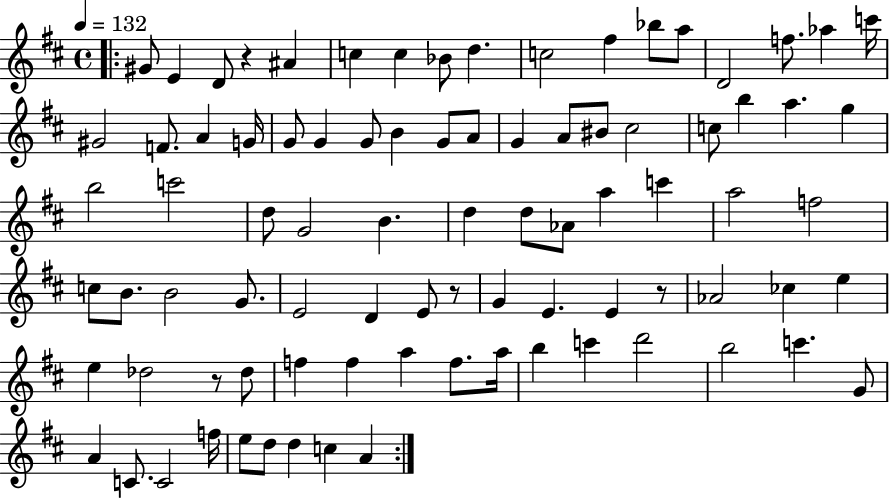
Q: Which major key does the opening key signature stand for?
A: D major